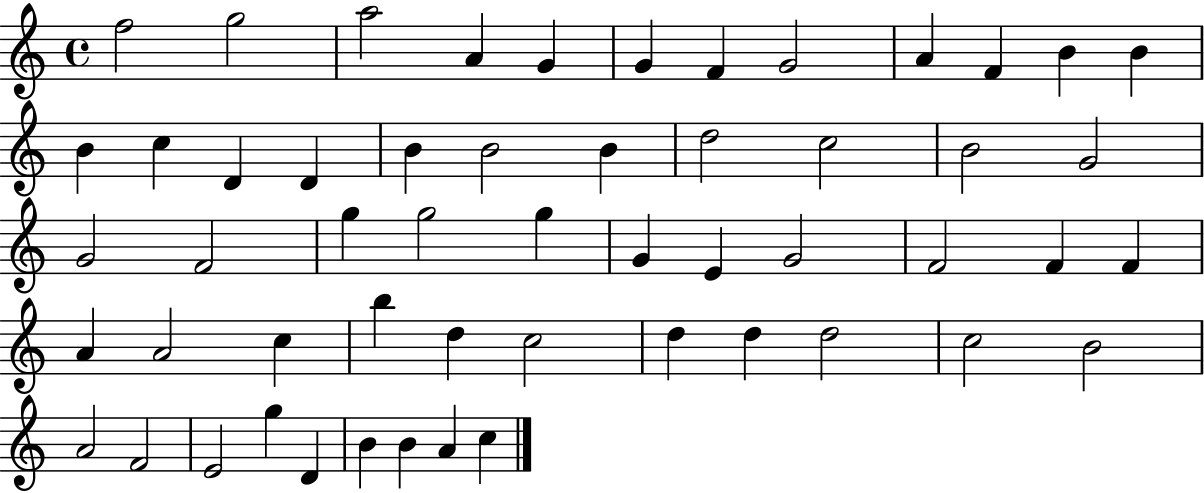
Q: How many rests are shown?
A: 0